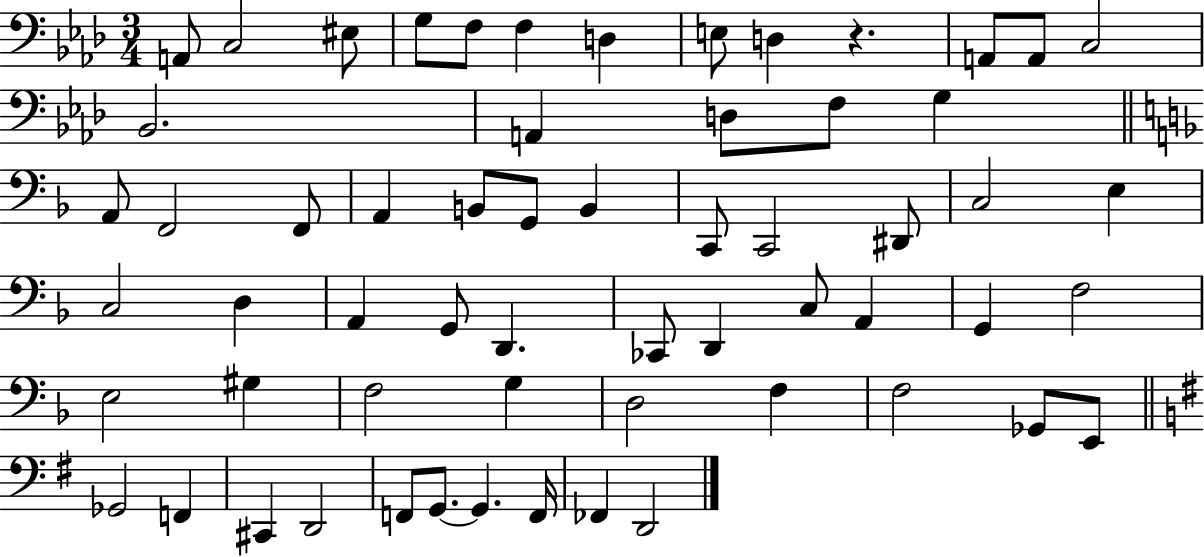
{
  \clef bass
  \numericTimeSignature
  \time 3/4
  \key aes \major
  a,8 c2 eis8 | g8 f8 f4 d4 | e8 d4 r4. | a,8 a,8 c2 | \break bes,2. | a,4 d8 f8 g4 | \bar "||" \break \key d \minor a,8 f,2 f,8 | a,4 b,8 g,8 b,4 | c,8 c,2 dis,8 | c2 e4 | \break c2 d4 | a,4 g,8 d,4. | ces,8 d,4 c8 a,4 | g,4 f2 | \break e2 gis4 | f2 g4 | d2 f4 | f2 ges,8 e,8 | \break \bar "||" \break \key g \major ges,2 f,4 | cis,4 d,2 | f,8 g,8.~ g,4. f,16 | fes,4 d,2 | \break \bar "|."
}